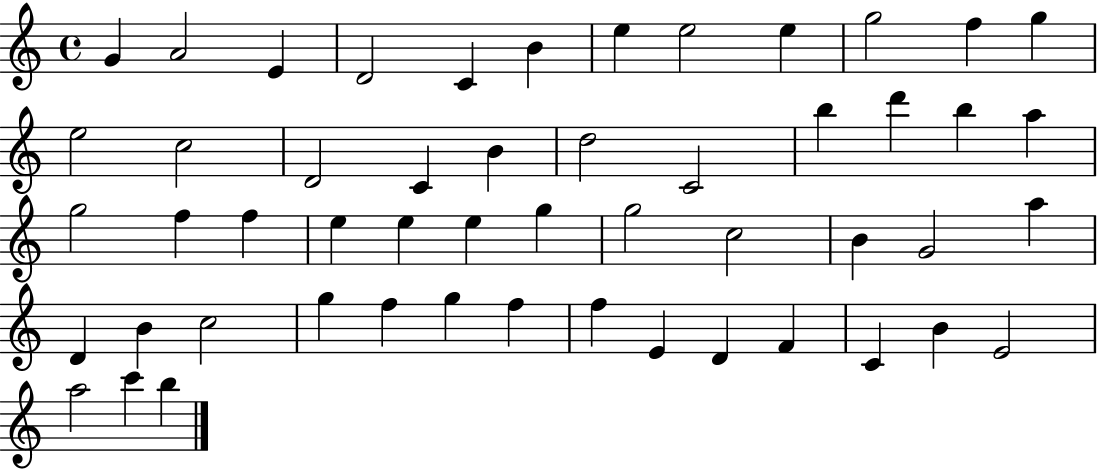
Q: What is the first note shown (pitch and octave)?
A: G4